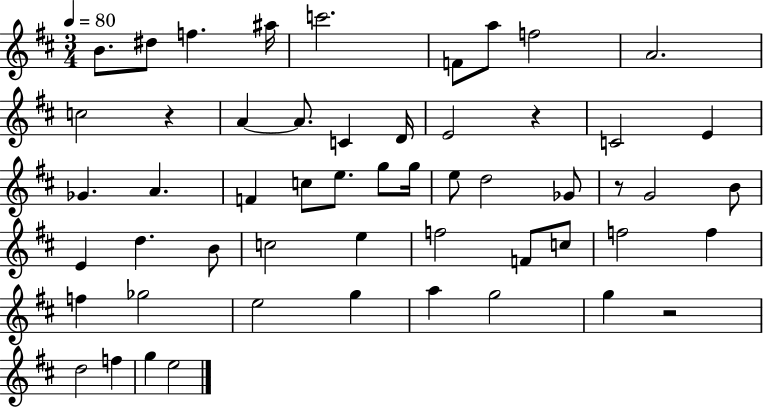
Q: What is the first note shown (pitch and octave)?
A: B4